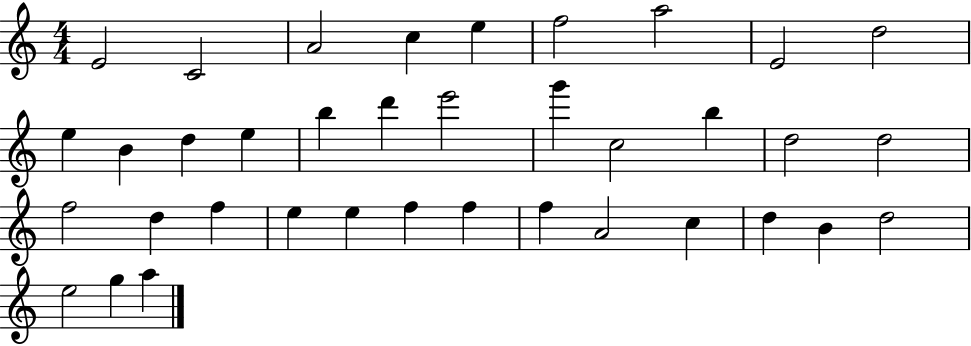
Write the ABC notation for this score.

X:1
T:
M:4/4
L:1/8
K:C
E4 C4 | A4 c2 e2 | f4 a4 | E4 d4 |
e2 B2 d2 e2 | b2 d'2 e'4 | g'2 c4 b2 | d4 d4 |
f4 d2 f2 | e2 e2 f2 f2 | f2 A4 c2 | d2 B2 d4 |
e4 g2 a2 |]